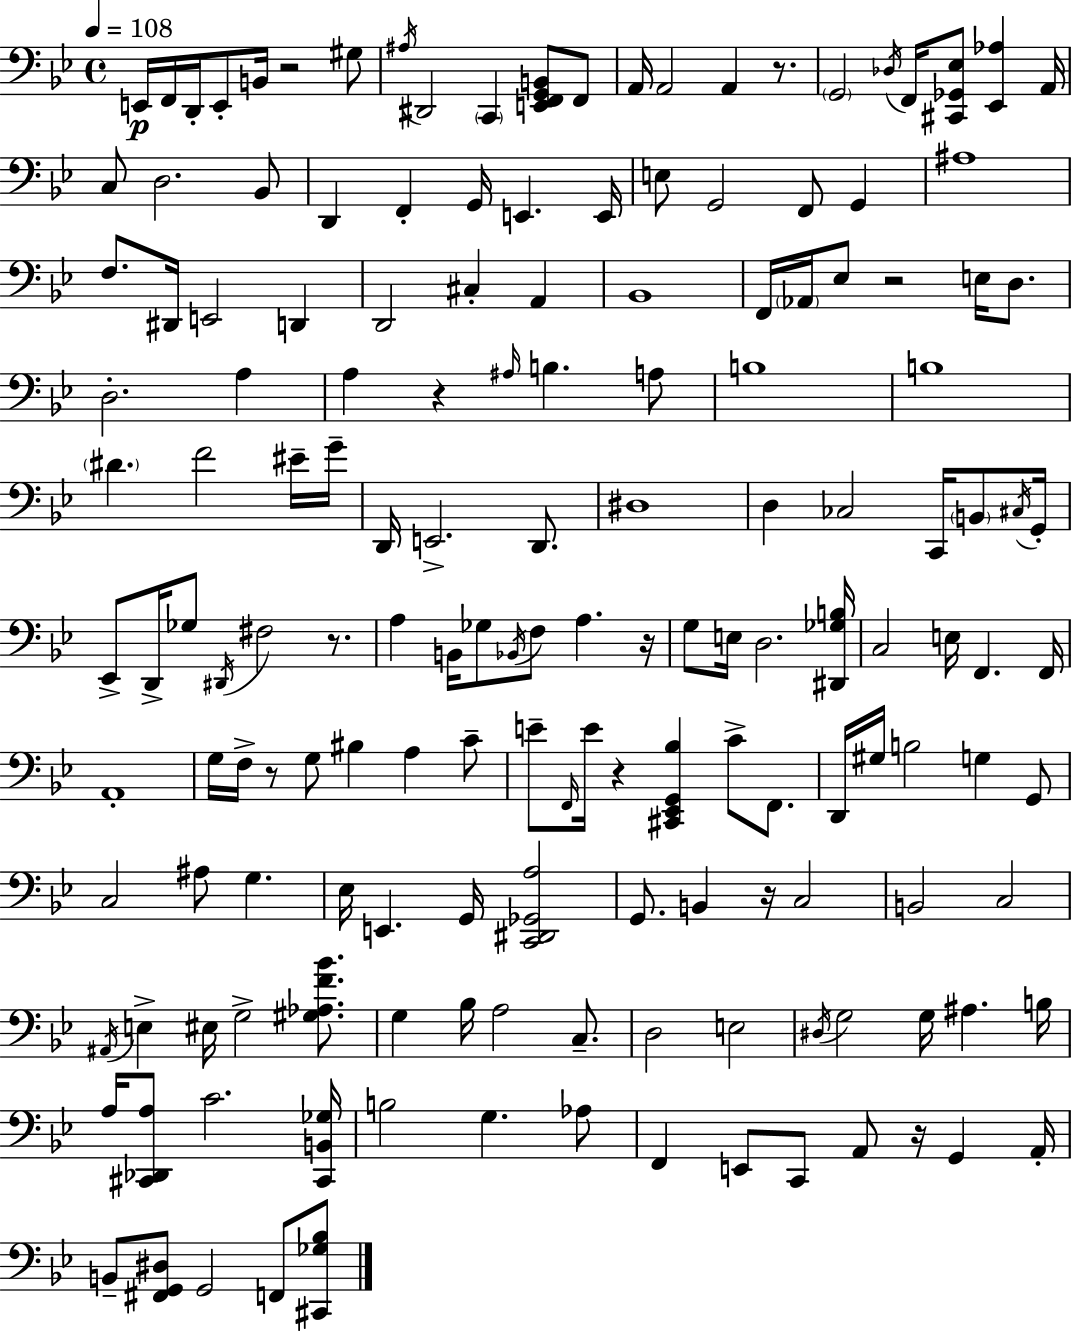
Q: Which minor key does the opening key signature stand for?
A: G minor